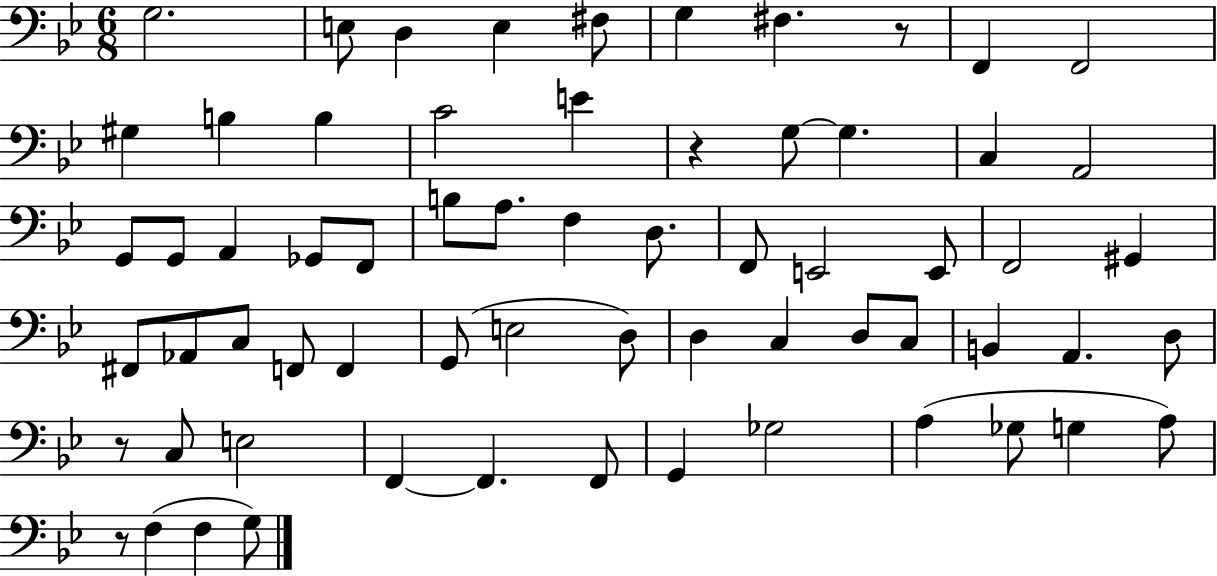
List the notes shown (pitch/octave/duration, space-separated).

G3/h. E3/e D3/q E3/q F#3/e G3/q F#3/q. R/e F2/q F2/h G#3/q B3/q B3/q C4/h E4/q R/q G3/e G3/q. C3/q A2/h G2/e G2/e A2/q Gb2/e F2/e B3/e A3/e. F3/q D3/e. F2/e E2/h E2/e F2/h G#2/q F#2/e Ab2/e C3/e F2/e F2/q G2/e E3/h D3/e D3/q C3/q D3/e C3/e B2/q A2/q. D3/e R/e C3/e E3/h F2/q F2/q. F2/e G2/q Gb3/h A3/q Gb3/e G3/q A3/e R/e F3/q F3/q G3/e